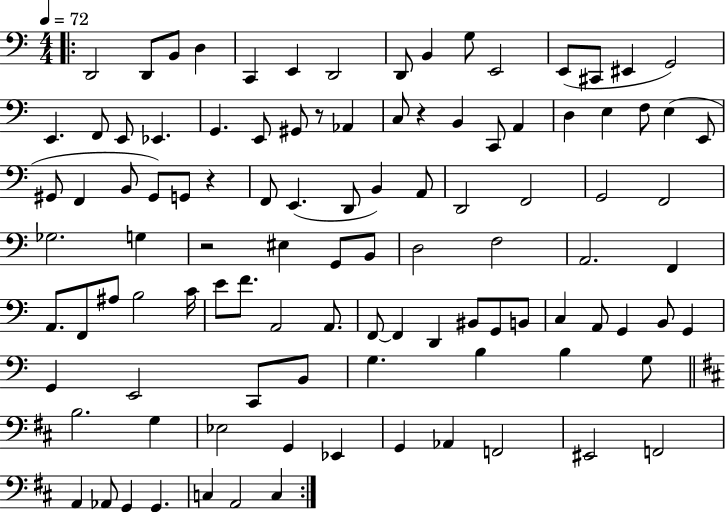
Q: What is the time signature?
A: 4/4